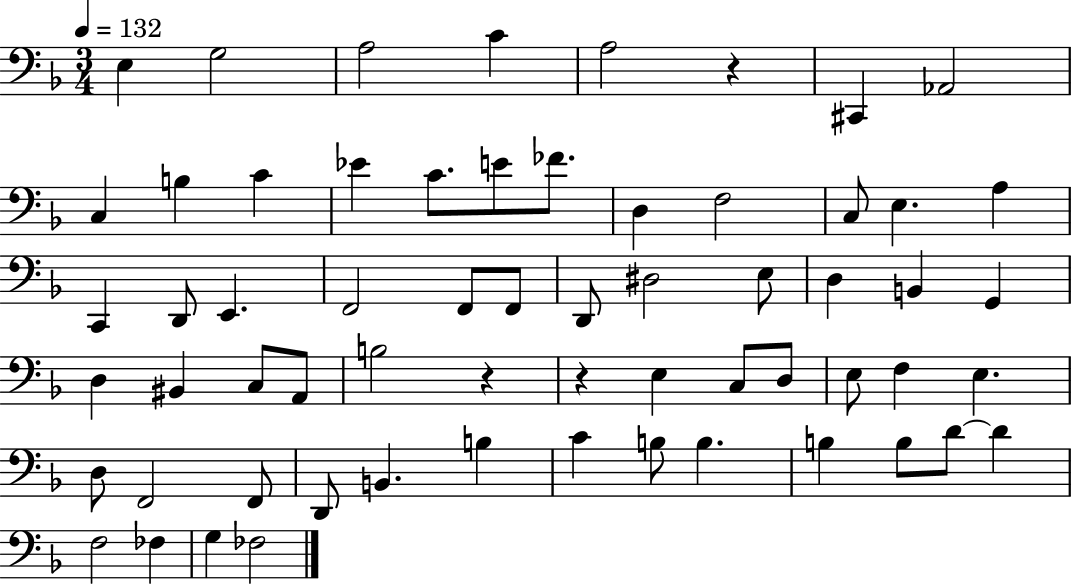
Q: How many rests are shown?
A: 3